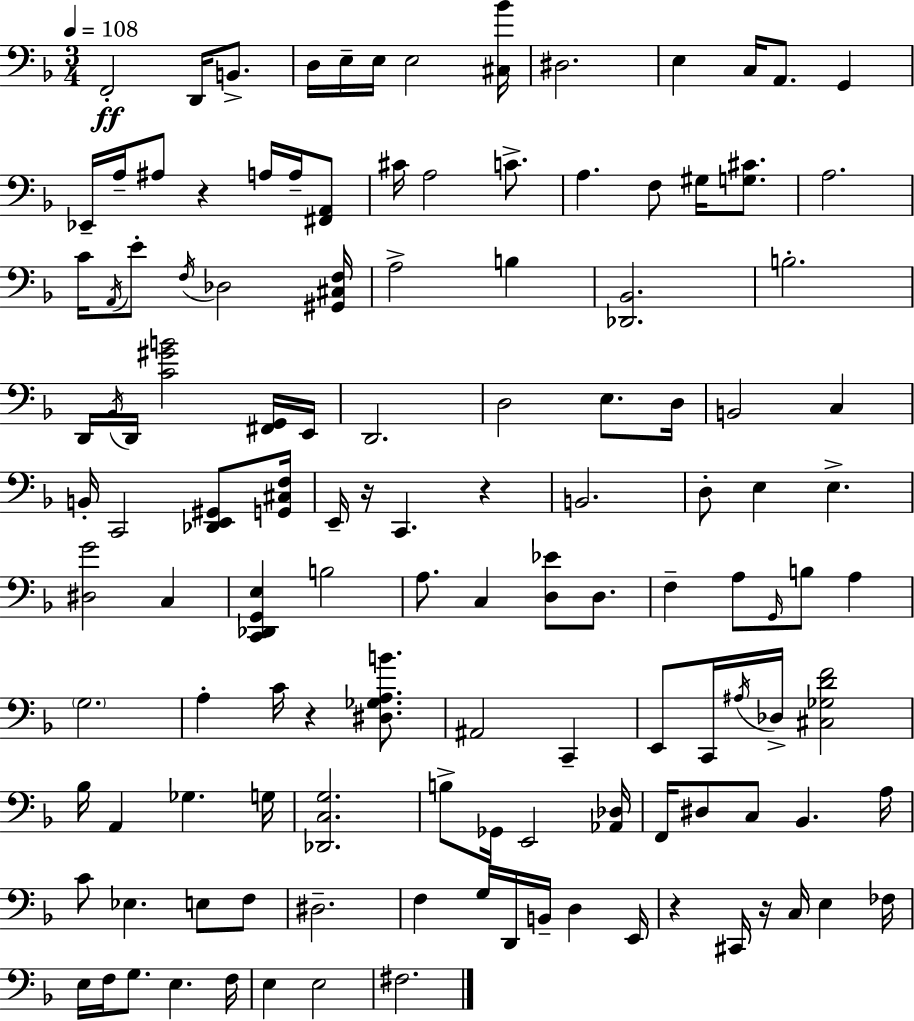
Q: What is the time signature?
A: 3/4